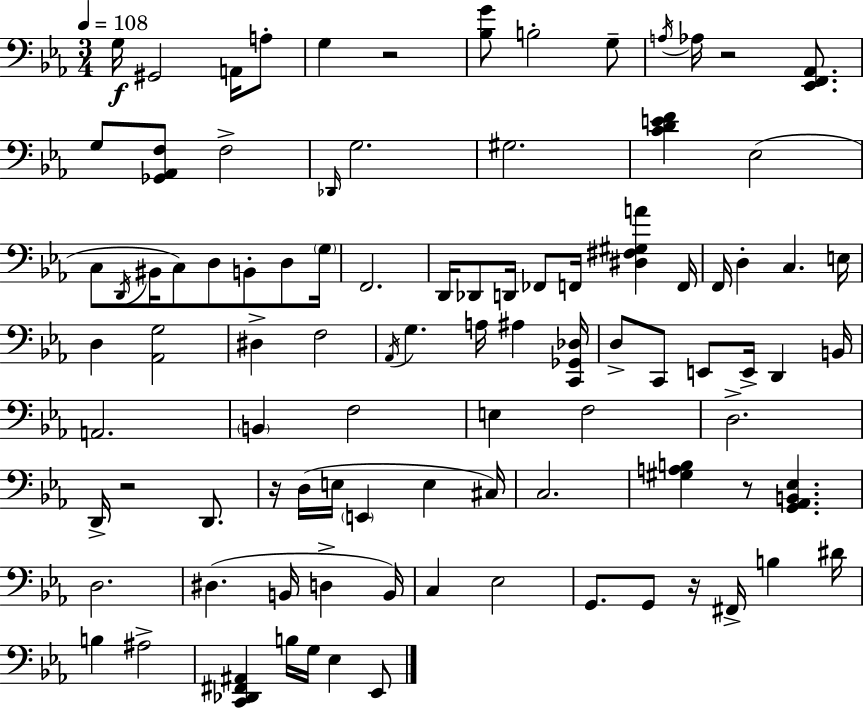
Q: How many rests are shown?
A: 6